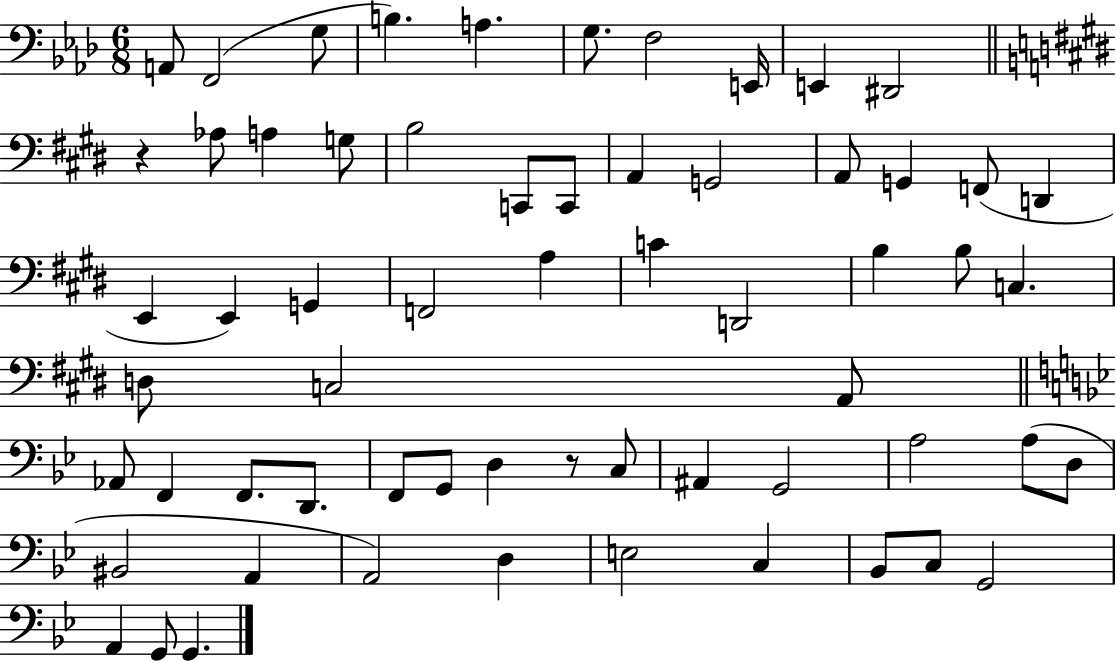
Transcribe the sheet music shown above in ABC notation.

X:1
T:
M:6/8
L:1/8
K:Ab clef=bass
=A,, (F,,4 G, | =B,3) =A,3 | G,3/2 F,4 =E,,/2 | =E,,2 ^D,,4 ||
K:E clef=bass
z2 _A, =A,2 =G, | B,4 =C,, =C,, | A,,2 =G,,4 | A,, =G,,2 (=F,, =D,,2 |
E,,2 E,,2) =G,,2 | =F,,4 A,2 | =C2 =D,,4 | B,2 B, =C,3 |
=D, =C,4 A,, ||
K:Gm clef=bass
_A,, F,,2 F,,3/2 D,,3/2 | F,, G,, D,2 z C, | ^A,,2 G,,4 | A,4 (A, D, |
^B,,4 A,,2 | A,,4) D,2 | =E,4 C,2 | B,, C, G,,4 |
A,,2 G,, G,,3 |]